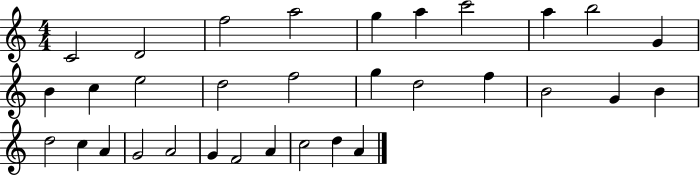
C4/h D4/h F5/h A5/h G5/q A5/q C6/h A5/q B5/h G4/q B4/q C5/q E5/h D5/h F5/h G5/q D5/h F5/q B4/h G4/q B4/q D5/h C5/q A4/q G4/h A4/h G4/q F4/h A4/q C5/h D5/q A4/q